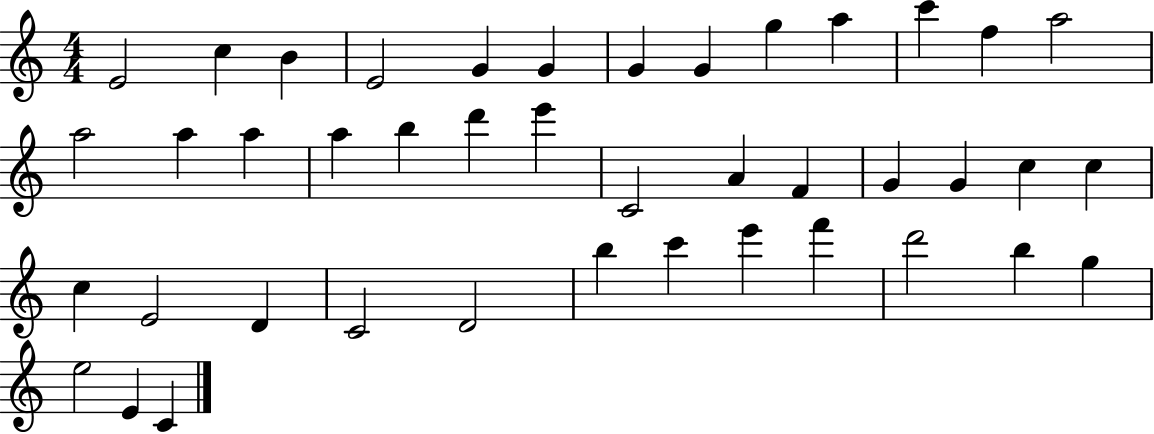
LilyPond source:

{
  \clef treble
  \numericTimeSignature
  \time 4/4
  \key c \major
  e'2 c''4 b'4 | e'2 g'4 g'4 | g'4 g'4 g''4 a''4 | c'''4 f''4 a''2 | \break a''2 a''4 a''4 | a''4 b''4 d'''4 e'''4 | c'2 a'4 f'4 | g'4 g'4 c''4 c''4 | \break c''4 e'2 d'4 | c'2 d'2 | b''4 c'''4 e'''4 f'''4 | d'''2 b''4 g''4 | \break e''2 e'4 c'4 | \bar "|."
}